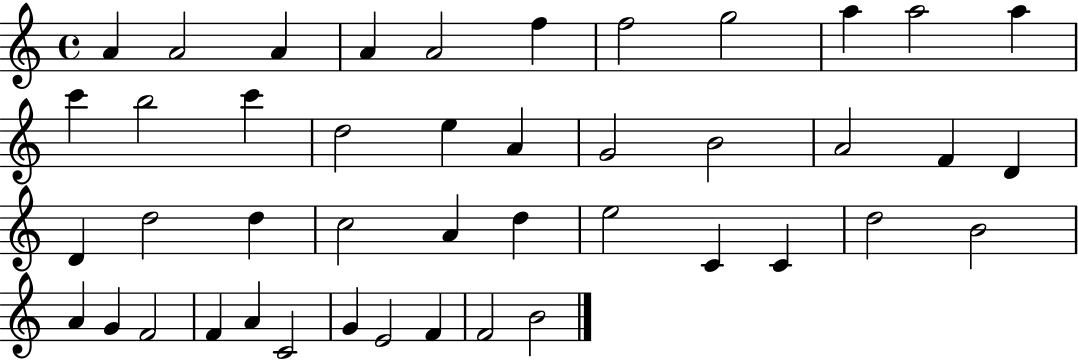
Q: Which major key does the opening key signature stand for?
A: C major